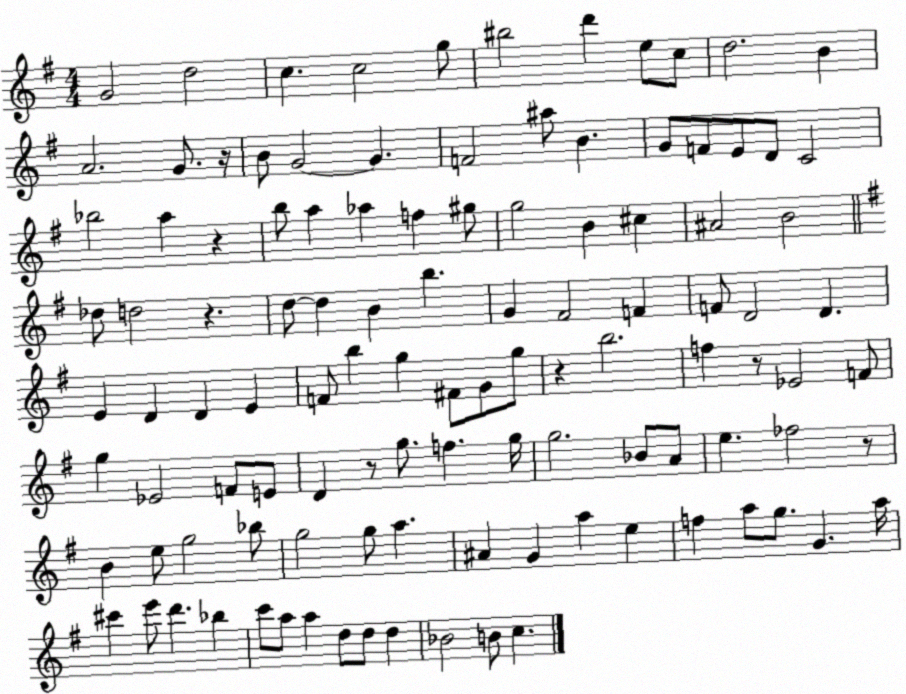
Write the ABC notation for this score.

X:1
T:
M:4/4
L:1/8
K:G
G4 d4 | c3 c4 g | ^b4 d'2 e c | d6 B2 |
A6 G3/2 z/2 | B G4- G3 | =F4 ^a B3 | G =F E D C4 |
_b4 a2 z2 | b a2 _a2 =f2 ^g | g4 B2 ^c2 | ^A4 B4 ||
K:Em
_d =d4 z3 | d- d2 B2 b3 | G2 F4 =F2 | =F D4 D3 |
E2 D2 D2 E2 | =F b2 g2 ^F G g | z2 b6 | =f2 z _E4 =F |
g2 _E4 =F =E | D2 z g3/2 =f3 g/2 | g6 _B A | e3 _f4 z |
B2 e g4 _b | g4 g a3 | ^A2 G2 =a2 e2 | =f2 a g3/2 G3 a/2 |
^c'2 e' d'3 _b2 | c' a a2 d d d2 | _B4 =B c3 |]